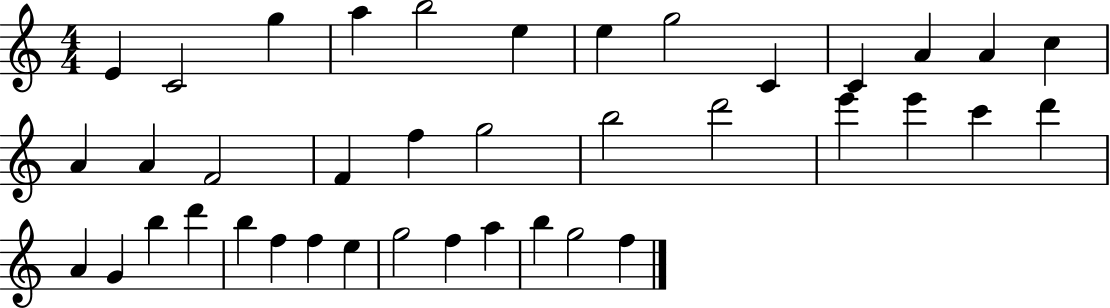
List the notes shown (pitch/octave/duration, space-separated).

E4/q C4/h G5/q A5/q B5/h E5/q E5/q G5/h C4/q C4/q A4/q A4/q C5/q A4/q A4/q F4/h F4/q F5/q G5/h B5/h D6/h E6/q E6/q C6/q D6/q A4/q G4/q B5/q D6/q B5/q F5/q F5/q E5/q G5/h F5/q A5/q B5/q G5/h F5/q